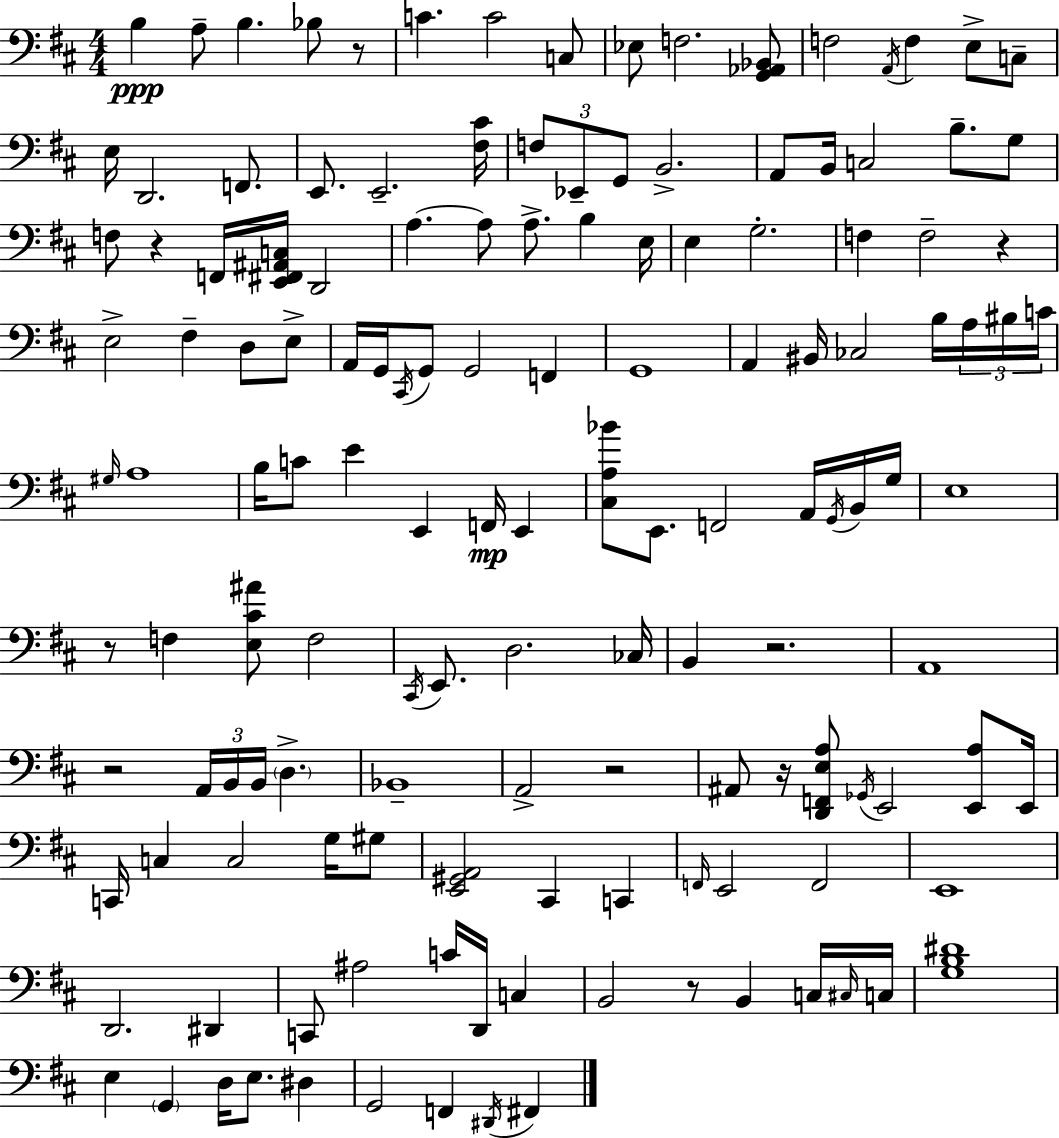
{
  \clef bass
  \numericTimeSignature
  \time 4/4
  \key d \major
  b4\ppp a8-- b4. bes8 r8 | c'4. c'2 c8 | ees8 f2. <g, aes, bes,>8 | f2 \acciaccatura { a,16 } f4 e8-> c8-- | \break e16 d,2. f,8. | e,8. e,2.-- <fis cis'>16 | \tuplet 3/2 { f8 ees,8-- g,8 } b,2.-> | a,8 b,16 c2 b8.-- g8 | \break f8 r4 f,16 <e, fis, ais, c>16 d,2 | a4.~ a8 a8.-> b4 e16 | e4 g2.-. | f4 f2-- r4 | \break e2-> fis4-- d8 e8-> | a,16 g,16 \acciaccatura { cis,16 } g,8 g,2 f,4 | g,1 | a,4 bis,16 ces2 b16 \tuplet 3/2 { a16 bis16 c'16 } | \break \grace { gis16 } a1 | b16 c'8 e'4 e,4 f,16\mp e,4 | <cis a bes'>8 e,8. f,2 a,16 \acciaccatura { g,16 } b,16 g16 | e1 | \break r8 f4 <e cis' ais'>8 f2 | \acciaccatura { cis,16 } e,8. d2. ces16 | b,4 r2. | a,1 | \break r2 \tuplet 3/2 { a,16 b,16 b,16 } \parenthesize d4.-> | bes,1-- | a,2-> r2 | ais,8 r16 <d, f, e a>8 \acciaccatura { ges,16 } e,2 <e, a>8 e,16 | \break c,16 c4 c2 g16 gis8 | <e, gis, a,>2 cis,4 c,4 | \grace { f,16 } e,2 f,2 | e,1 | \break d,2. dis,4 | c,8 ais2 c'16 d,16 c4 | b,2 r8 b,4 c16 \grace { cis16 } c16 | <g b dis'>1 | \break e4 \parenthesize g,4 d16 e8. dis4 | g,2 f,4 \acciaccatura { dis,16 } fis,4 | \bar "|."
}